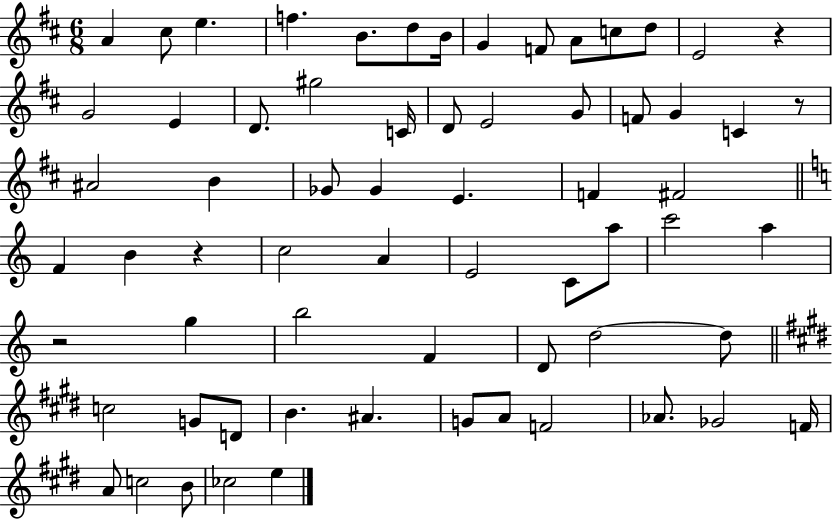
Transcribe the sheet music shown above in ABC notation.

X:1
T:
M:6/8
L:1/8
K:D
A2 c e3 | =f3 B3/2 d B/2 | G2 =F A =c d | E4 z2 |
G4 E2 | D3/2 ^g4 =C/2 | D E4 G | =F G2 =C2 z |
^A4 B2 | _G _G2 E3 | =F2 ^F4 ||
K:C
F2 B2 z2 | c4 A2 | E4 C a | c'4 a2 |
z4 g2 | b4 F2 | D d4- d ||
K:E
=c4 =G =D | B3 ^A3 | =G A =F4 | _A3/2 _G4 =F/2 |
A =c4 B | _c4 e2 |]